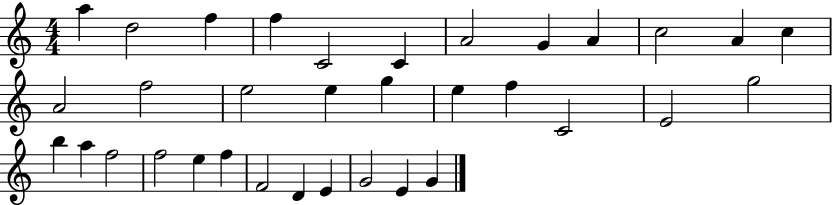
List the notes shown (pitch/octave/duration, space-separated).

A5/q D5/h F5/q F5/q C4/h C4/q A4/h G4/q A4/q C5/h A4/q C5/q A4/h F5/h E5/h E5/q G5/q E5/q F5/q C4/h E4/h G5/h B5/q A5/q F5/h F5/h E5/q F5/q F4/h D4/q E4/q G4/h E4/q G4/q